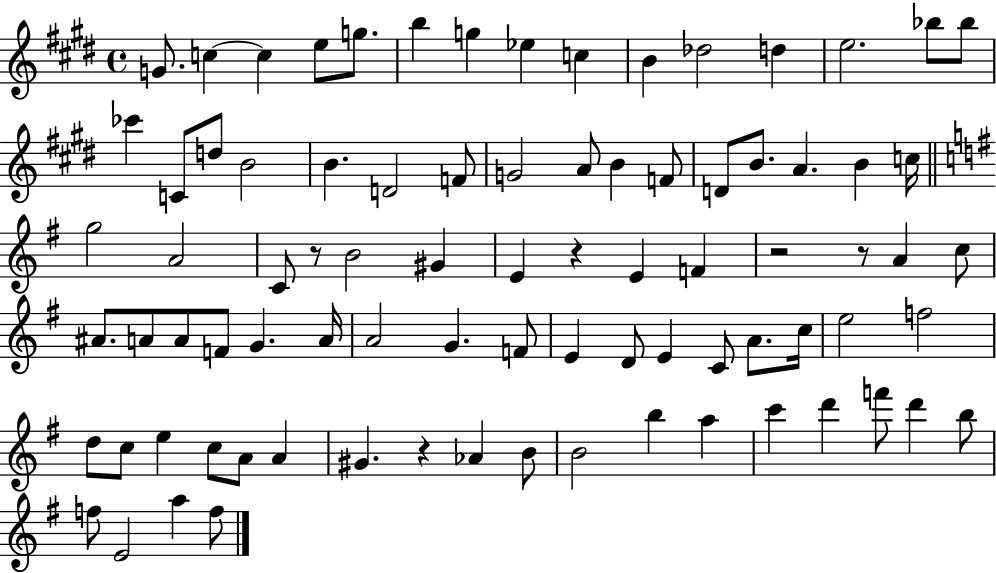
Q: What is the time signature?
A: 4/4